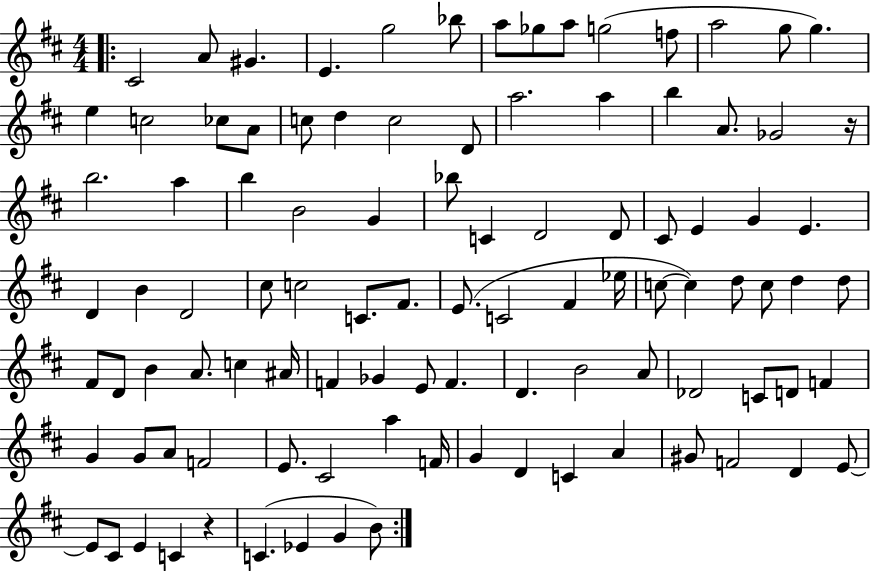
C#4/h A4/e G#4/q. E4/q. G5/h Bb5/e A5/e Gb5/e A5/e G5/h F5/e A5/h G5/e G5/q. E5/q C5/h Cb5/e A4/e C5/e D5/q C5/h D4/e A5/h. A5/q B5/q A4/e. Gb4/h R/s B5/h. A5/q B5/q B4/h G4/q Bb5/e C4/q D4/h D4/e C#4/e E4/q G4/q E4/q. D4/q B4/q D4/h C#5/e C5/h C4/e. F#4/e. E4/e. C4/h F#4/q Eb5/s C5/e C5/q D5/e C5/e D5/q D5/e F#4/e D4/e B4/q A4/e. C5/q A#4/s F4/q Gb4/q E4/e F4/q. D4/q. B4/h A4/e Db4/h C4/e D4/e F4/q G4/q G4/e A4/e F4/h E4/e. C#4/h A5/q F4/s G4/q D4/q C4/q A4/q G#4/e F4/h D4/q E4/e E4/e C#4/e E4/q C4/q R/q C4/q. Eb4/q G4/q B4/e